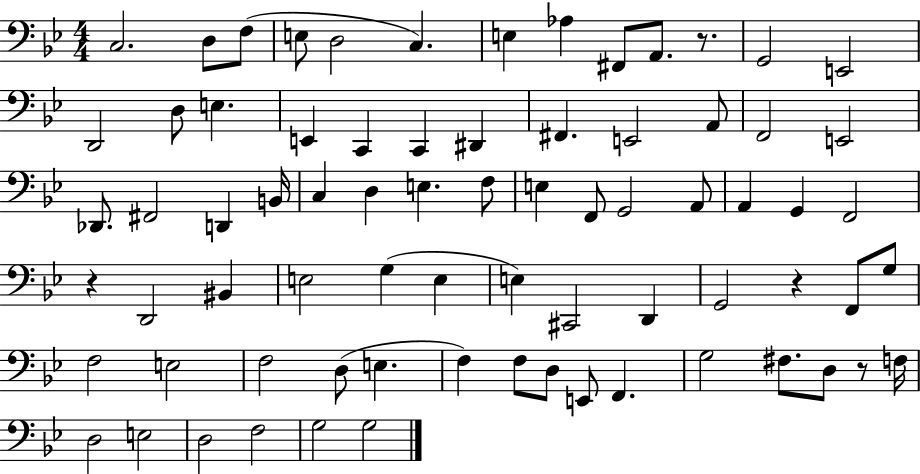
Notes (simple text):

C3/h. D3/e F3/e E3/e D3/h C3/q. E3/q Ab3/q F#2/e A2/e. R/e. G2/h E2/h D2/h D3/e E3/q. E2/q C2/q C2/q D#2/q F#2/q. E2/h A2/e F2/h E2/h Db2/e. F#2/h D2/q B2/s C3/q D3/q E3/q. F3/e E3/q F2/e G2/h A2/e A2/q G2/q F2/h R/q D2/h B#2/q E3/h G3/q E3/q E3/q C#2/h D2/q G2/h R/q F2/e G3/e F3/h E3/h F3/h D3/e E3/q. F3/q F3/e D3/e E2/e F2/q. G3/h F#3/e. D3/e R/e F3/s D3/h E3/h D3/h F3/h G3/h G3/h